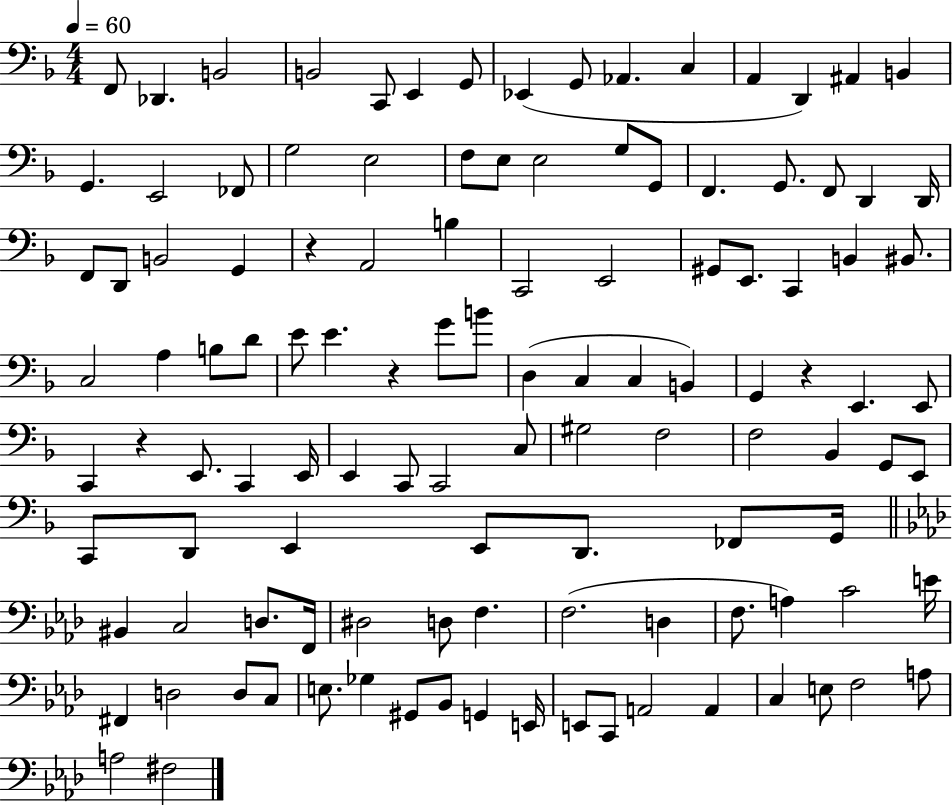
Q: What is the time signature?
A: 4/4